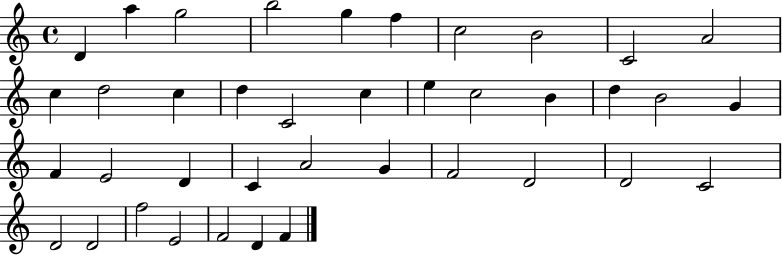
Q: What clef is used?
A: treble